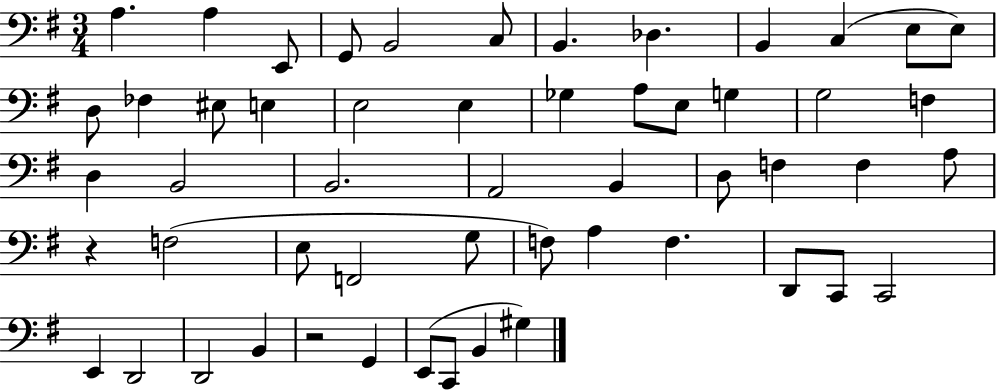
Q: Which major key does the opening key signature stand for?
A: G major